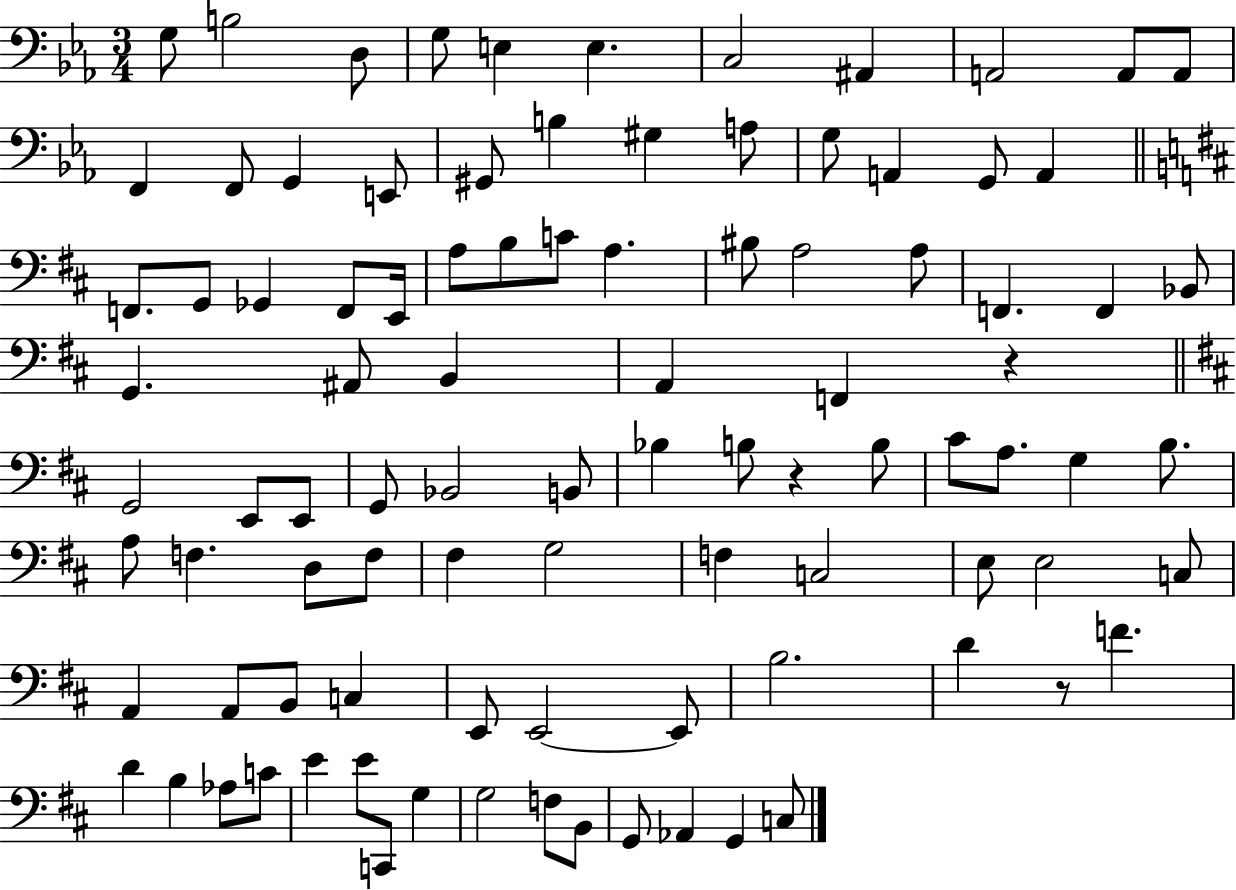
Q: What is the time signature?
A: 3/4